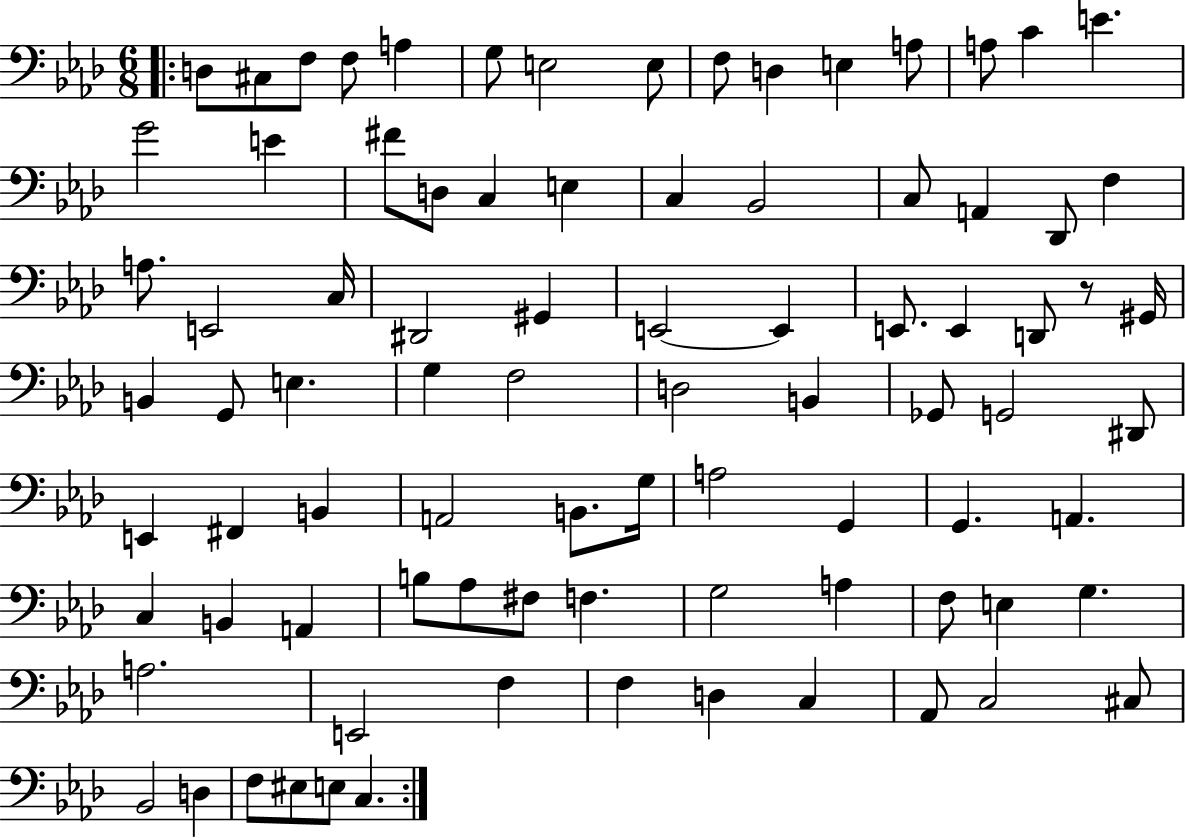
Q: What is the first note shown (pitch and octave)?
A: D3